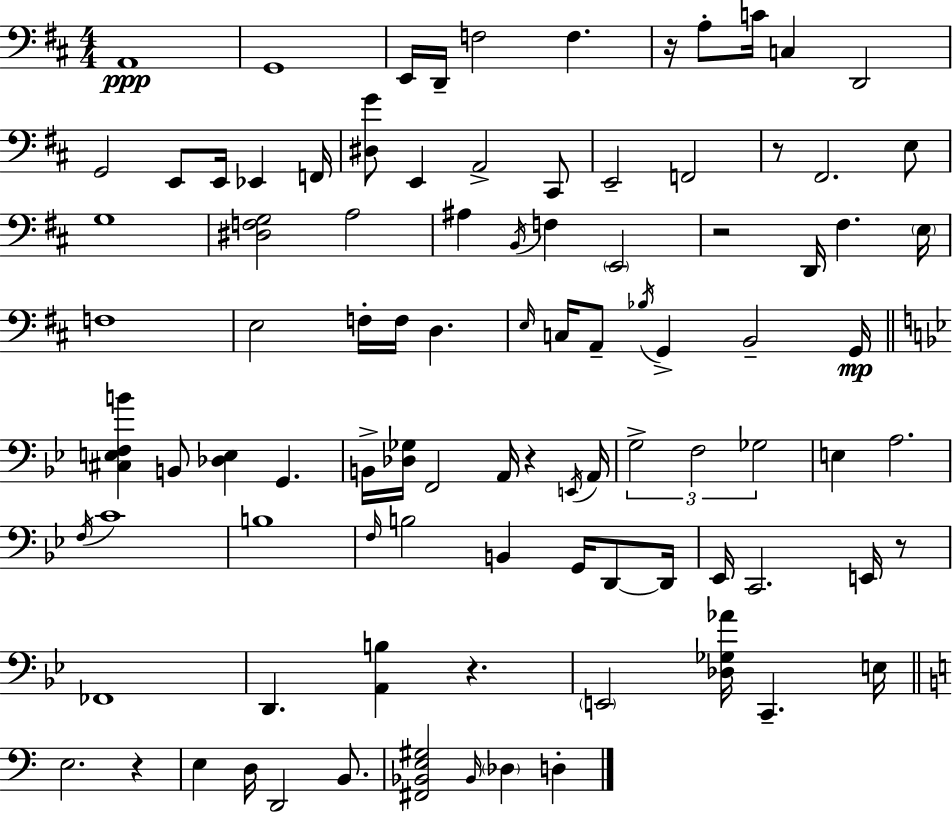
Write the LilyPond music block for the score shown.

{
  \clef bass
  \numericTimeSignature
  \time 4/4
  \key d \major
  a,1\ppp | g,1 | e,16 d,16-- f2 f4. | r16 a8-. c'16 c4 d,2 | \break g,2 e,8 e,16 ees,4 f,16 | <dis g'>8 e,4 a,2-> cis,8 | e,2-- f,2 | r8 fis,2. e8 | \break g1 | <dis f g>2 a2 | ais4 \acciaccatura { b,16 } f4 \parenthesize e,2 | r2 d,16 fis4. \parenthesize e16 | \break f1 | e2 f16-. f16 d4. | \grace { e16 } c16 a,8-- \acciaccatura { bes16 } g,4-> b,2-- g,16\mp | \bar "||" \break \key bes \major <cis e f b'>4 b,8 <des e>4 g,4. | b,16-> <des ges>16 f,2 a,16 r4 \acciaccatura { e,16 } a,16 | \tuplet 3/2 { g2-> f2 ges2 } | e4 a2. | \break \acciaccatura { f16 } c'1 | b1 | \grace { f16 } b2 b,4 g,16 d,8~ d,16 | ees,16 c,2. e,16 r8 | \break fes,1 | d,4. <a, b>4 r4. | \parenthesize e,2 <des ges aes'>16 c,4.-- e16 | \bar "||" \break \key c \major e2. r4 | e4 d16 d,2 b,8. | <fis, bes, e gis>2 \grace { bes,16 } \parenthesize des4 d4-. | \bar "|."
}